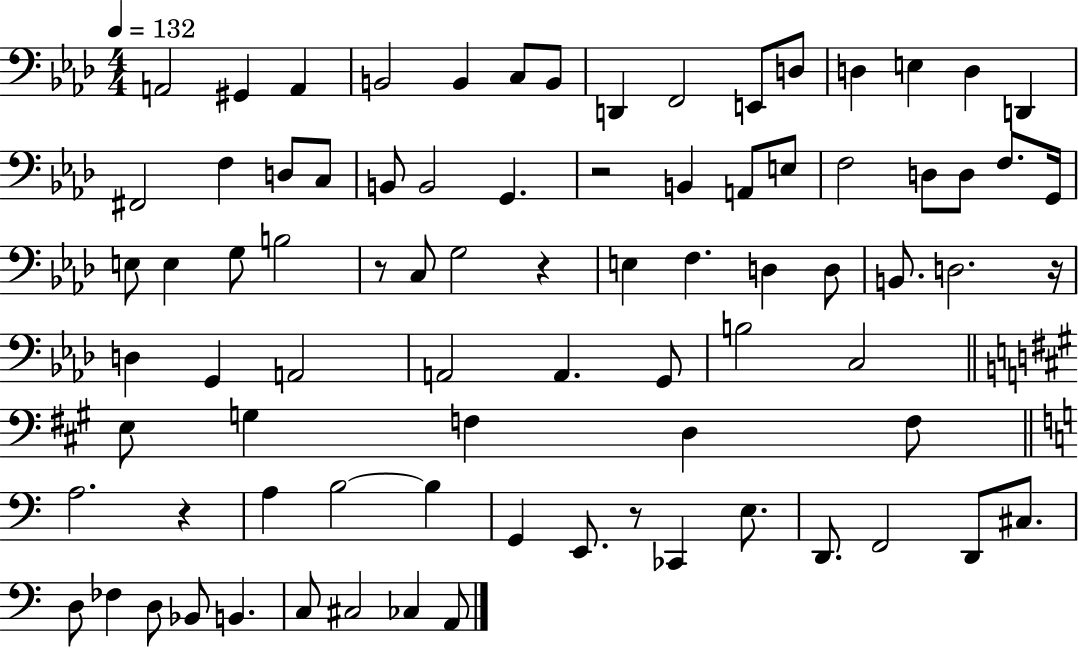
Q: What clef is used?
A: bass